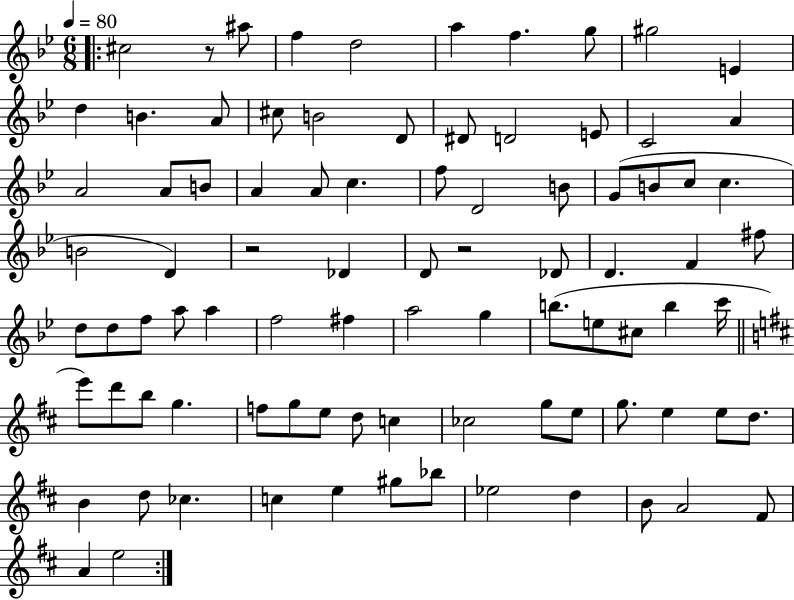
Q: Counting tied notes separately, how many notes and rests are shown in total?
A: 88